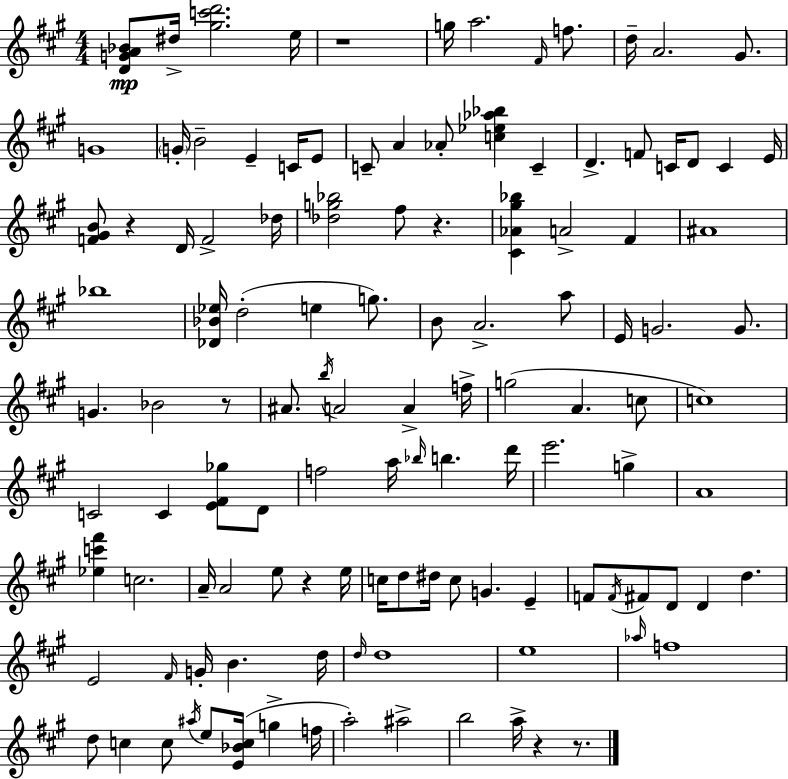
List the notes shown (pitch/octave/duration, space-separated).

[D4,G4,A4,Bb4]/e D#5/s [G#5,C6,D6]/h. E5/s R/w G5/s A5/h. {F#4/s} F5/e. D5/s A4/h. G#4/e. G4/w G4/s B4/h E4/q C4/s E4/e C4/e A4/q Ab4/e [C5,Eb5,Ab5,Bb5]/q C4/q D4/q. F4/e C4/s D4/e C4/q E4/s [F4,G#4,B4]/e R/q D4/s F4/h Db5/s [Db5,G5,Bb5]/h F#5/e R/q. [C#4,Ab4,G#5,Bb5]/q A4/h F#4/q A#4/w Bb5/w [Db4,Bb4,Eb5]/s D5/h E5/q G5/e. B4/e A4/h. A5/e E4/s G4/h. G4/e. G4/q. Bb4/h R/e A#4/e. {B5/s} A4/h A4/q F5/s G5/h A4/q. C5/e C5/w C4/h C4/q [E4,F#4,Gb5]/e D4/e F5/h A5/s {Bb5/s} B5/q. D6/s E6/h. G5/q A4/w [Eb5,C6,F#6]/q C5/h. A4/s A4/h E5/e R/q E5/s C5/s D5/e D#5/s C5/e G4/q. E4/q F4/e {F4/s} F#4/e D4/e D4/q D5/q. E4/h {F#4/s} G4/s B4/q. D5/s {D5/s} D5/w E5/w {Ab5/s} F5/w D5/e C5/q C5/e {A#5/s} E5/e [E4,Bb4,C5]/s G5/q F5/s A5/h A#5/h B5/h A5/s R/q R/e.